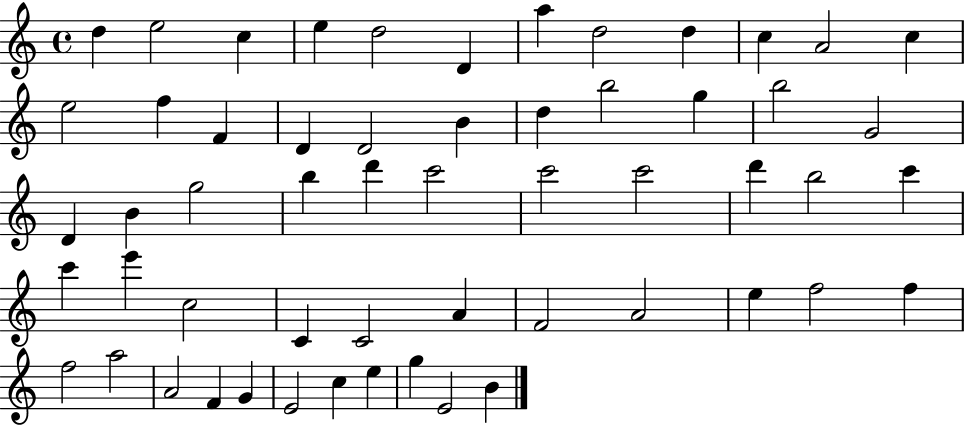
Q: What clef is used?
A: treble